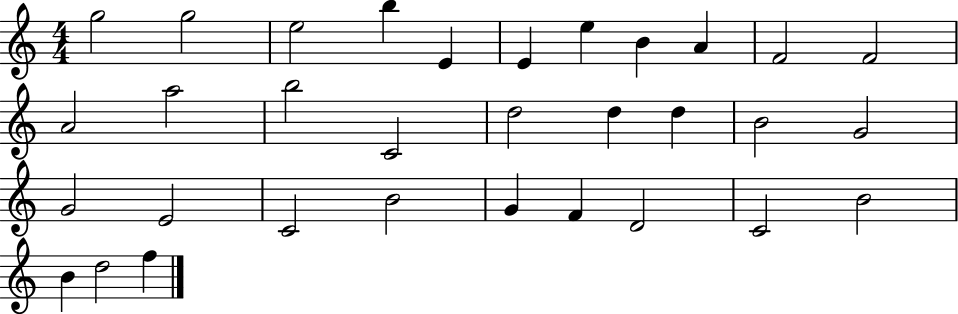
{
  \clef treble
  \numericTimeSignature
  \time 4/4
  \key c \major
  g''2 g''2 | e''2 b''4 e'4 | e'4 e''4 b'4 a'4 | f'2 f'2 | \break a'2 a''2 | b''2 c'2 | d''2 d''4 d''4 | b'2 g'2 | \break g'2 e'2 | c'2 b'2 | g'4 f'4 d'2 | c'2 b'2 | \break b'4 d''2 f''4 | \bar "|."
}